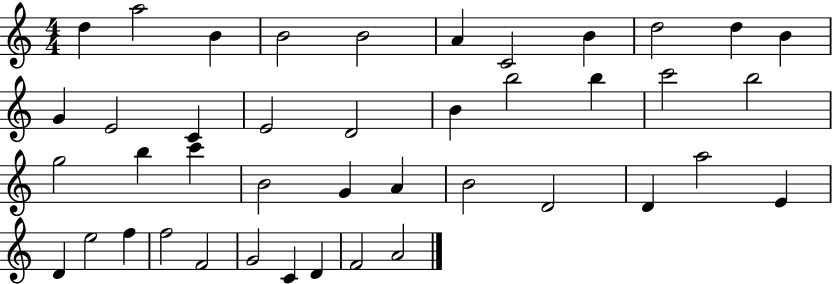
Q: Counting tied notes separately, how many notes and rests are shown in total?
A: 42